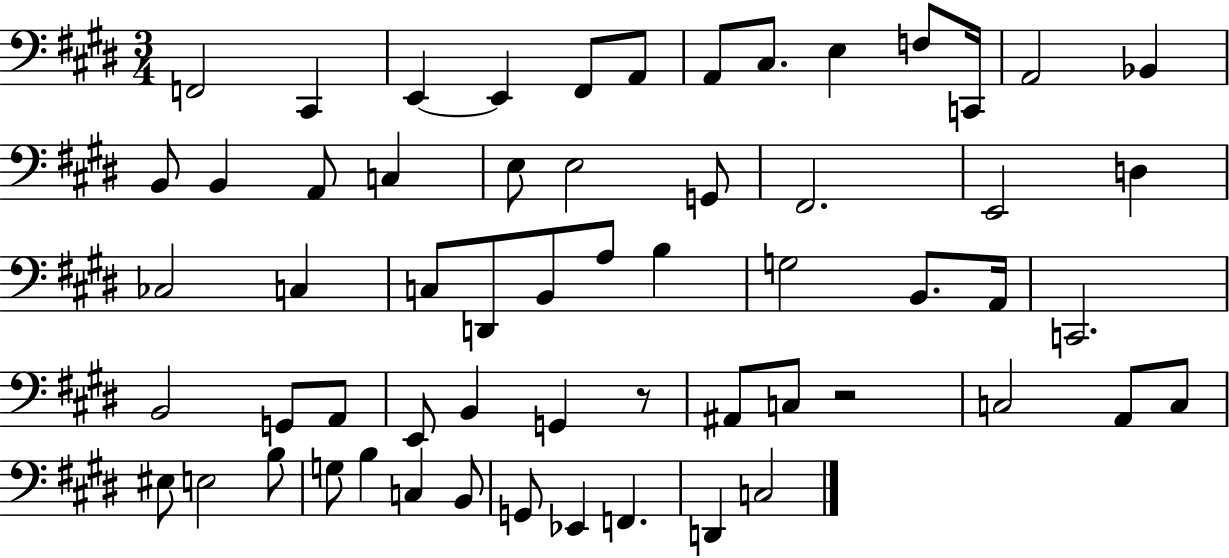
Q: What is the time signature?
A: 3/4